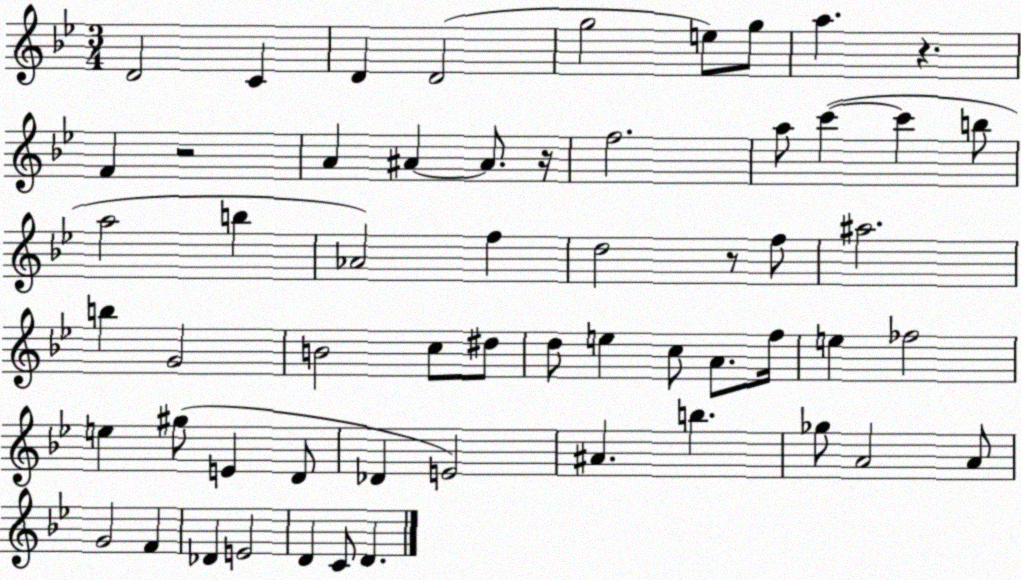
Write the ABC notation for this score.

X:1
T:
M:3/4
L:1/8
K:Bb
D4 C2 | D2 (D4 | g4 =e) g | a3 z3 |
F2 z4 | A2 ^A2- ^A3/2 z/2 | f6 | a (c'2- c'2 =b |
a4 =b2 | _A4) f2 | d4 z f | ^a6 |
=b2 G4 | =B4 c ^d | d =e2 c A3/2 f/2 | =e2 _f4 |
=e2 (^g =E2 D | _D2 =E4) | ^A3 =b3 | _g A4 A |
G4 F2 | _D2 =E4 | D2 C D3 |]